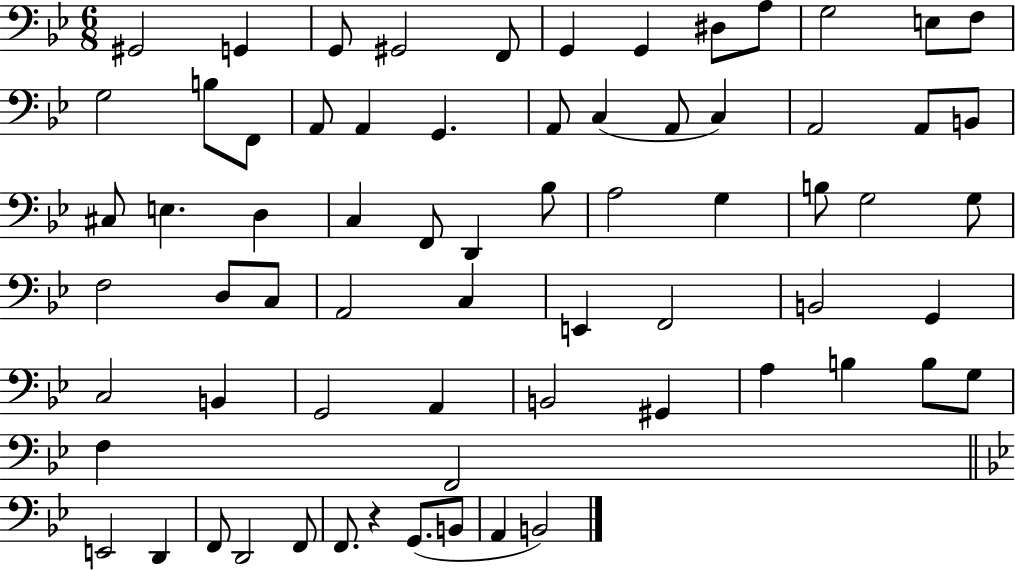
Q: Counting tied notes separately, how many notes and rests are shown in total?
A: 69